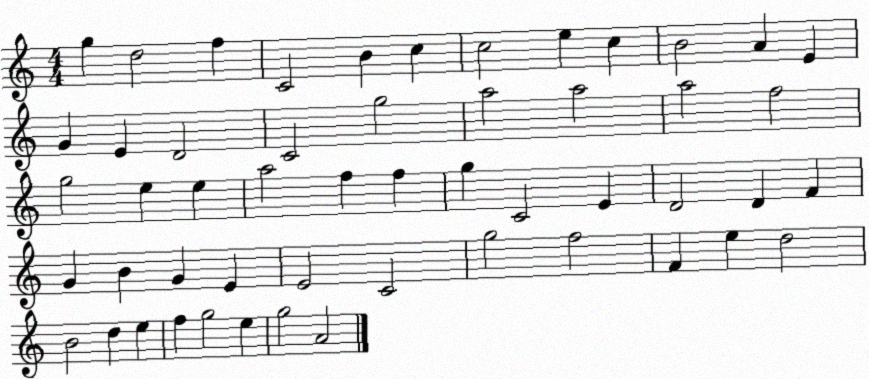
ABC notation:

X:1
T:
M:4/4
L:1/8
K:C
g2 d4 f2 | C4 B2 c2 | c4 e2 c2 | B4 A2 E2 |
G2 E2 D4 | C4 g4 | a4 a4 | a4 f4 |
g4 e2 e2 | a4 f2 f2 | g2 C4 E2 | D4 D2 F2 |
G2 B2 G2 E2 | E4 C4 | g4 f4 | F2 e2 d4 |
B4 d2 e2 | f2 g4 e2 | g4 A4 |]